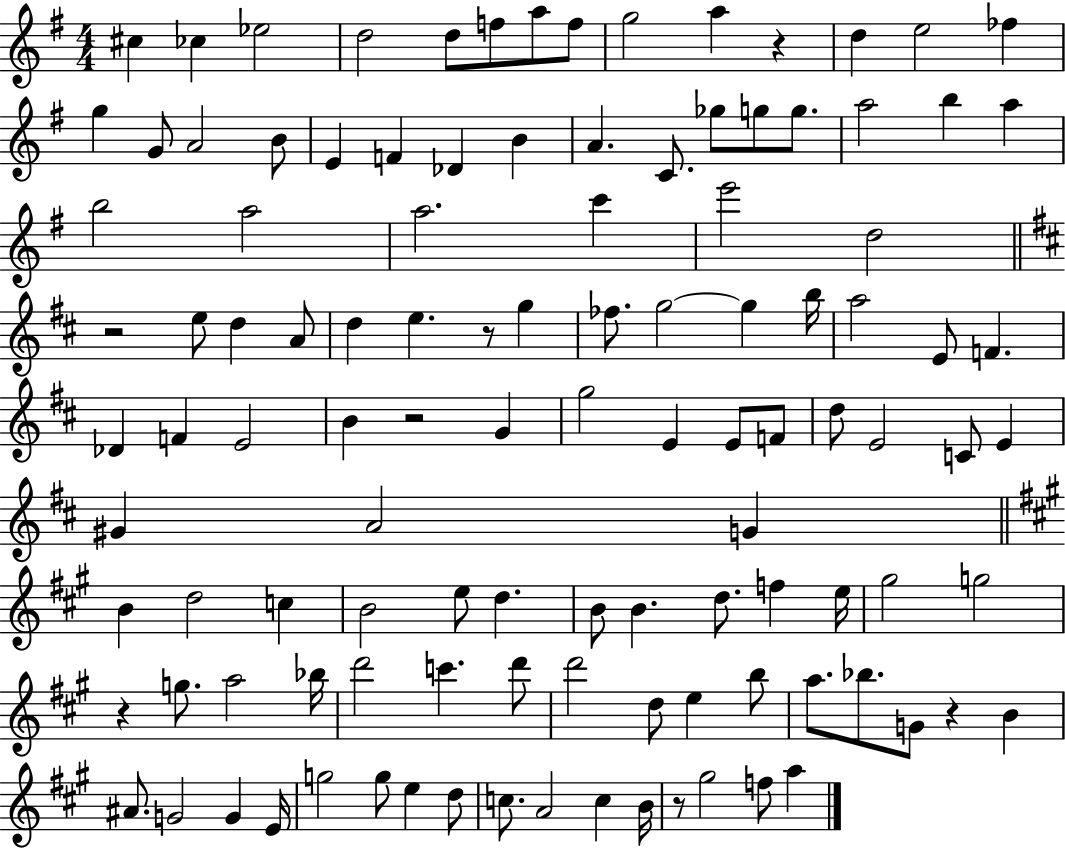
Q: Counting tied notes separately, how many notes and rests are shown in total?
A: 113